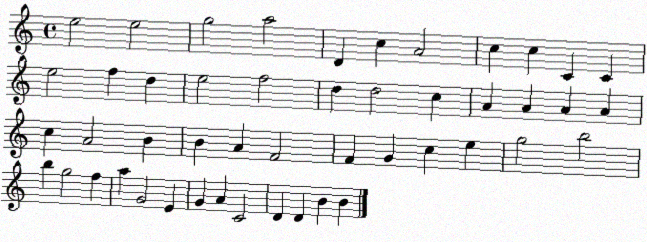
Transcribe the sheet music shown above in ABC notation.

X:1
T:
M:C
L:1/8
K:C
e4 e4 | g4 a4 | D2 c2 A4 | c2 c2 C2 C2 |
e4 f2 d2 | e4 f4 | d2 d4 c2 | A2 A2 A2 A2 |
c2 A4 B2 | B2 A2 F4 | F2 G2 c2 e2 | g4 b4 |
b2 g4 f2 | a2 G4 E2 | G2 A2 C4 | D2 D2 B2 B2 |]